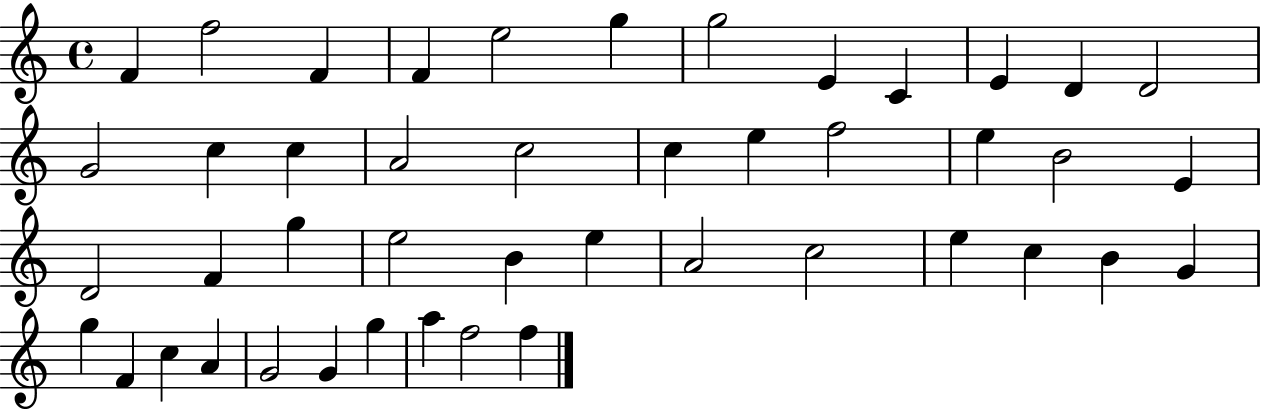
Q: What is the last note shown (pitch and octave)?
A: F5